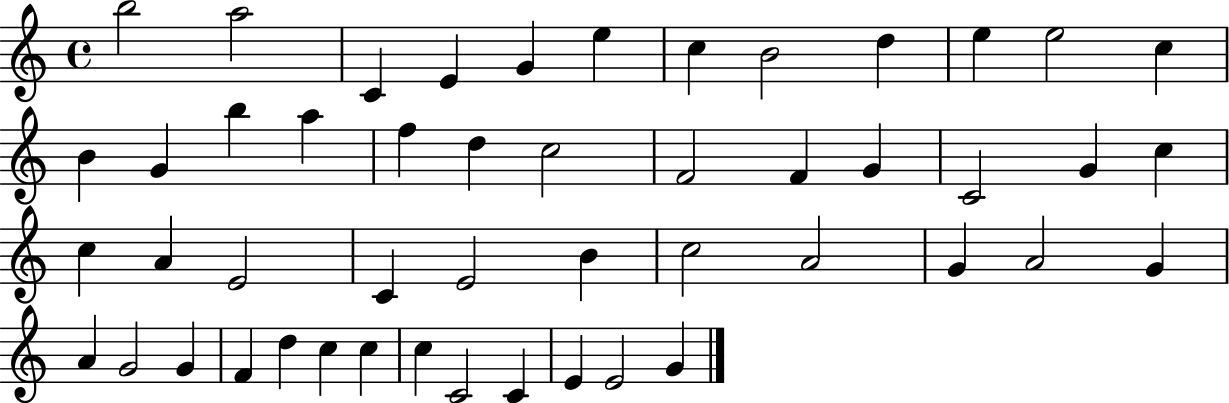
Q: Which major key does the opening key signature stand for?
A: C major